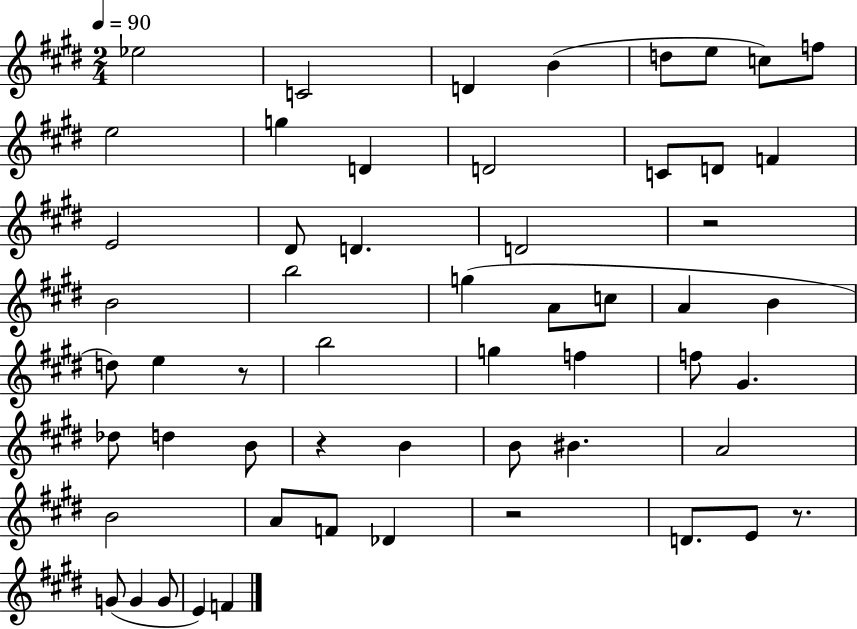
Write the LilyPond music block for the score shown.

{
  \clef treble
  \numericTimeSignature
  \time 2/4
  \key e \major
  \tempo 4 = 90
  ees''2 | c'2 | d'4 b'4( | d''8 e''8 c''8) f''8 | \break e''2 | g''4 d'4 | d'2 | c'8 d'8 f'4 | \break e'2 | dis'8 d'4. | d'2 | r2 | \break b'2 | b''2 | g''4( a'8 c''8 | a'4 b'4 | \break d''8) e''4 r8 | b''2 | g''4 f''4 | f''8 gis'4. | \break des''8 d''4 b'8 | r4 b'4 | b'8 bis'4. | a'2 | \break b'2 | a'8 f'8 des'4 | r2 | d'8. e'8 r8. | \break g'8( g'4 g'8 | e'4) f'4 | \bar "|."
}